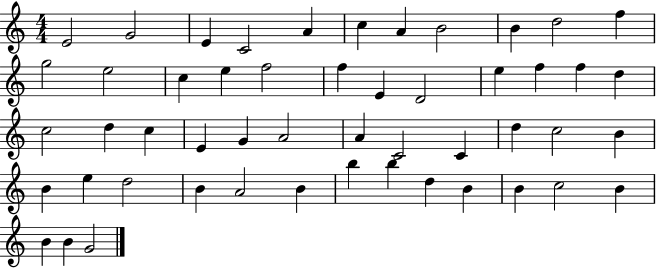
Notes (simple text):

E4/h G4/h E4/q C4/h A4/q C5/q A4/q B4/h B4/q D5/h F5/q G5/h E5/h C5/q E5/q F5/h F5/q E4/q D4/h E5/q F5/q F5/q D5/q C5/h D5/q C5/q E4/q G4/q A4/h A4/q C4/h C4/q D5/q C5/h B4/q B4/q E5/q D5/h B4/q A4/h B4/q B5/q B5/q D5/q B4/q B4/q C5/h B4/q B4/q B4/q G4/h